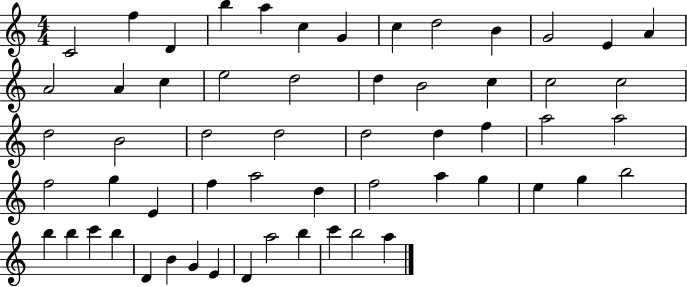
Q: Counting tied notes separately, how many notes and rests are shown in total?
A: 58